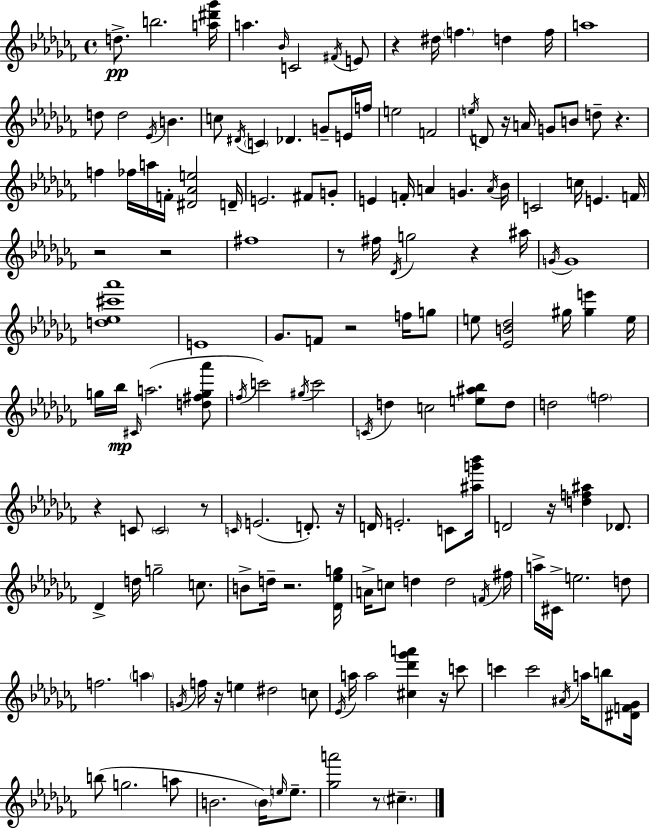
D5/e. B5/h. [A5,D#6,Gb6]/s A5/q. {Bb4/s} C4/h {F#4/s} E4/e R/q D#5/s F5/q. D5/q F5/s A5/w D5/e D5/h {Eb4/s} B4/q. C5/e {D#4/s} C4/q Db4/q. G4/e E4/s F5/s E5/h F4/h {E5/s} D4/e R/s A4/s G4/e B4/e D5/e R/q. F5/q Fb5/s A5/s F4/s [D#4,Ab4,E5]/h D4/s E4/h. F#4/e G4/e E4/q F4/s A4/q G4/q. {A4/s} Bb4/s C4/h C5/s E4/q. F4/s R/h R/h F#5/w R/e F#5/s {Db4/s} G5/h R/q A#5/s {G4/s} G4/w [D5,Eb5,C#6,Ab6]/w E4/w Gb4/e. F4/e R/h F5/s G5/e E5/e [Eb4,B4,Db5]/h G#5/s [G#5,E6]/q E5/s G5/s Bb5/s {C#4/s} A5/h. [D5,F#5,G5,Ab6]/e {F5/s} C6/h {G#5/s} C6/h {C4/s} D5/q C5/h [E5,A#5,Bb5]/e D5/e D5/h F5/h R/q C4/e C4/h R/e {C4/s} E4/h. D4/e. R/s D4/s E4/h. C4/e [A#5,G6,Bb6]/s D4/h R/s [D5,F5,A#5]/q Db4/e. Db4/q D5/s G5/h C5/e. B4/e D5/s R/h. [Db4,Eb5,G5]/s A4/s C5/e D5/q D5/h {F4/s} F#5/s A5/s C#4/s E5/h. D5/e F5/h. A5/q {G4/s} F5/s R/s E5/q D#5/h C5/e {Eb4/s} A5/s A5/h [C#5,Db6,Gb6,A6]/q R/s C6/e C6/q C6/h {A#4/s} A5/s B5/e [D#4,F4,Gb4]/s B5/e G5/h. A5/e B4/h. B4/s {E5/s} E5/e. [Gb5,A6]/h R/e C#5/q.